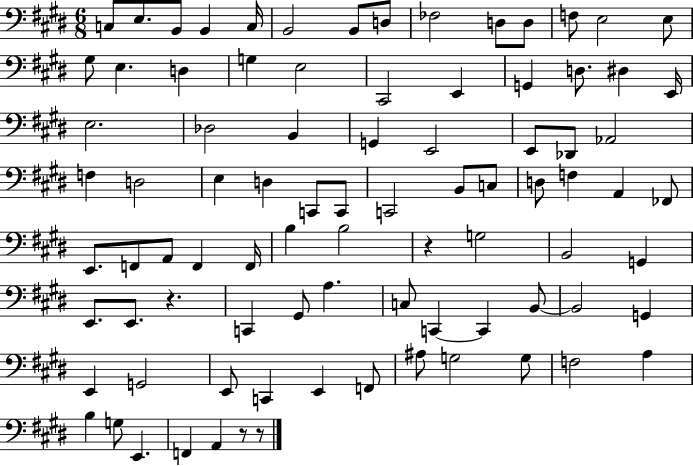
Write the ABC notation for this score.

X:1
T:
M:6/8
L:1/8
K:E clef=bass
=C, E,3/2 B,, B,,2 =C,/2 | B,,4 B,, =D, | _F,4 =D, =D, | =F, E,4 E, |
G, E,3 =D,2 | =G,2 E,4 | C,,4 E,,2 | =G,,2 =D,3/2 ^D,2 E,,/2 |
E,6 | _D,4 B,,2 | =G,,2 E,,4 | E,, _D,, _A,,4 |
=F,2 =D,4 | E,2 =D,2 =C,, =C,, | =C,,4 B,, =C, | =D, =F,2 A,,2 _F,, |
E,,3/2 =F,, A,, =F,,2 =F,,/2 | B,2 B,4 | z2 =G,4 | B,,4 =G,,2 |
E,,3/2 E,,3/2 z3 | =C,,2 G,, A,3 | =C, =C,,2- =C,,2 B,,- | B,,4 =G,,2 |
E,,2 =G,,4 | E,, =C,,2 E,,2 =F,, | ^A, =G,4 =G, | =F,4 A,2 |
B,2 =G, E,,3 | =F,,2 A,,2 z z |]